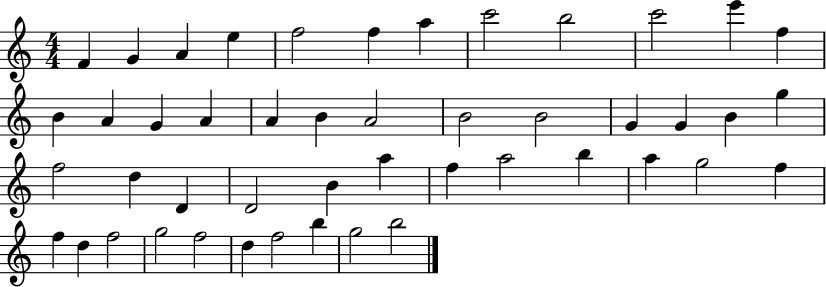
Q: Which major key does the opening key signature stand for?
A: C major